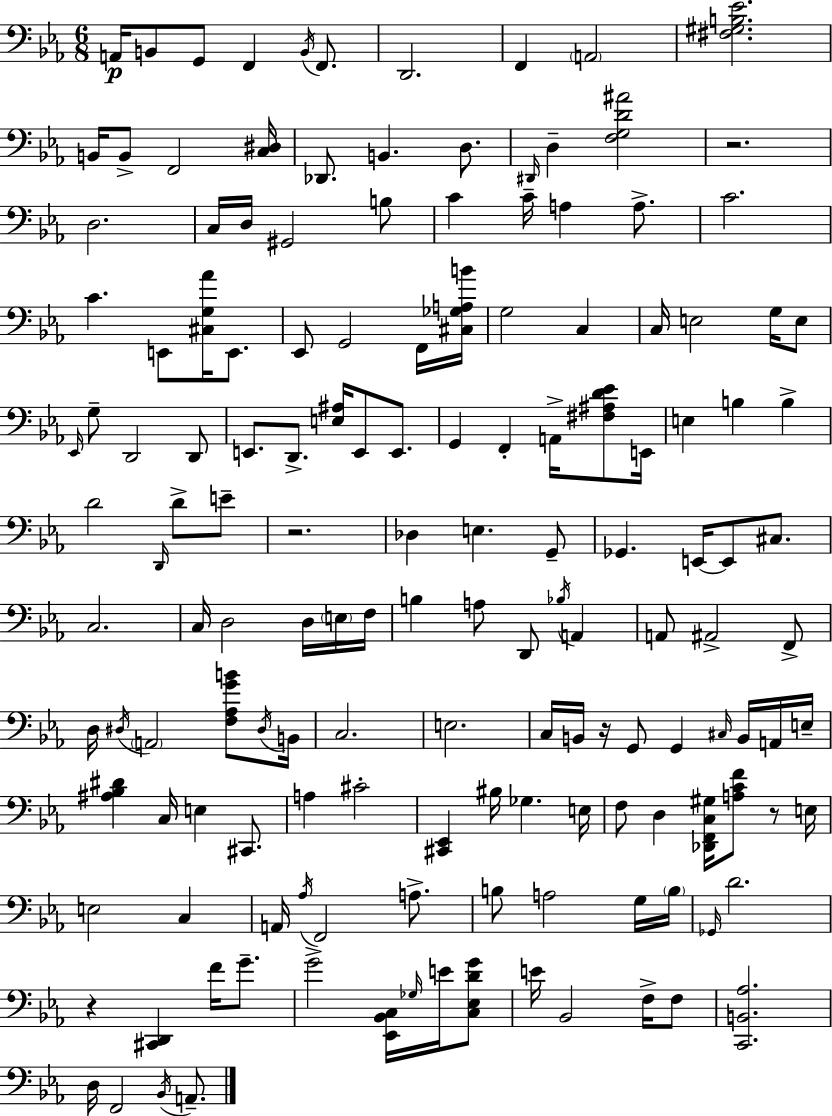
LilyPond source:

{
  \clef bass
  \numericTimeSignature
  \time 6/8
  \key ees \major
  a,16\p b,8 g,8 f,4 \acciaccatura { b,16 } f,8. | d,2. | f,4 \parenthesize a,2 | <fis gis b ees'>2. | \break b,16 b,8-> f,2 <c dis>16 | des,8. b,4. d8. | \grace { dis,16 } d4-- <f g d' ais'>2 | r2. | \break d2. | c16 d16 gis,2 b8 | c'4 c'16-- a4 a8.-> | c'2. | \break c'4. e,8 <cis g aes'>16 e,8. | ees,8 g,2 f,16 <cis ges a b'>16 | g2 c4 | c16 e2 g16 e8 | \break \grace { ees,16 } g8-- d,2 d,8 | e,8. d,8.-> <e ais>16 e,8 e,8. | g,4 f,4-. a,16-> <fis ais d' ees'>8 e,16 | e4 b4 b4-> | \break d'2 \grace { d,16 } d'8-> e'8-- | r2. | des4 e4. g,8-- | ges,4. e,16~ e,8 cis8. | \break c2. | c16 d2 d16 \parenthesize e16 f16 | b4 a8 d,8 \acciaccatura { bes16 } a,4 | a,8 ais,2-> f,8-> | \break d16 \acciaccatura { dis16 } \parenthesize a,2 <f aes g' b'>8 \acciaccatura { dis16 } b,16 | c2. | e2. | c16 b,16 r16 g,8 g,4 \grace { cis16 } b,16 a,16 e16-- | \break <ais bes dis'>4 c16 e4 cis,8. | a4 cis'2-. | <cis, ees,>4 bis16 ges4. e16 | f8 d4 <des, f, c gis>16 <a c' f'>8 r8 e16 | \break e2 c4 | a,16 \acciaccatura { aes16 } f,2 a8.-> | b8 a2 g16 \parenthesize b16 | \grace { ges,16 } d'2. | \break r4 <cis, d,>4 f'16 g'8.-- | g'2-> <ees, bes, c>16 \grace { ges16 } e'16 <c ees d' g'>8 | e'16 bes,2 f16-> f8 | <c, b, aes>2. | \break d16 f,2 \acciaccatura { bes,16 } a,8.-- | \bar "|."
}